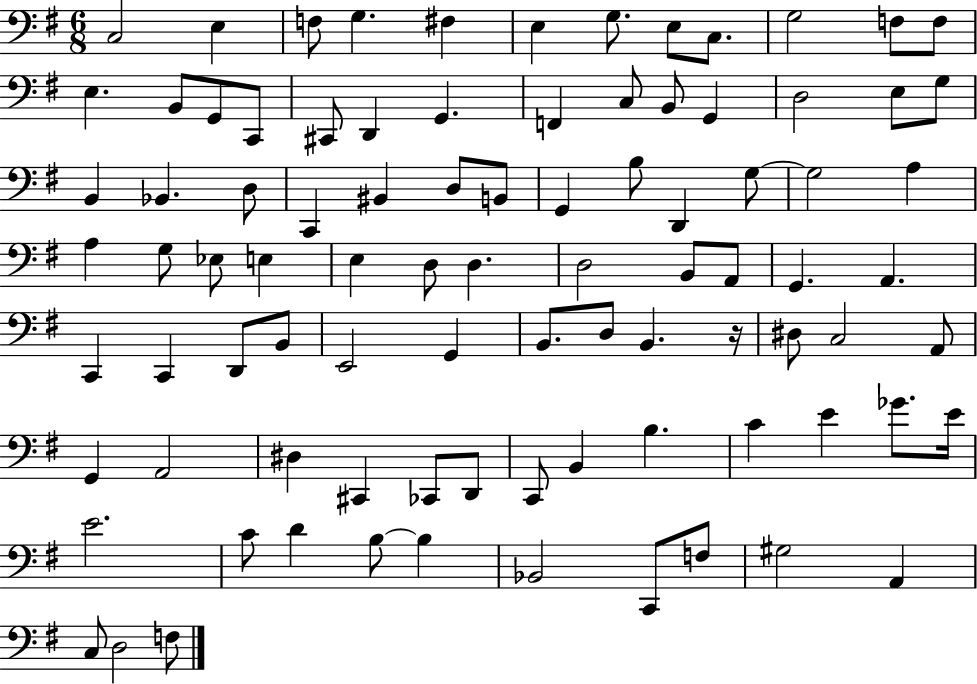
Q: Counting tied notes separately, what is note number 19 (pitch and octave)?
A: G2